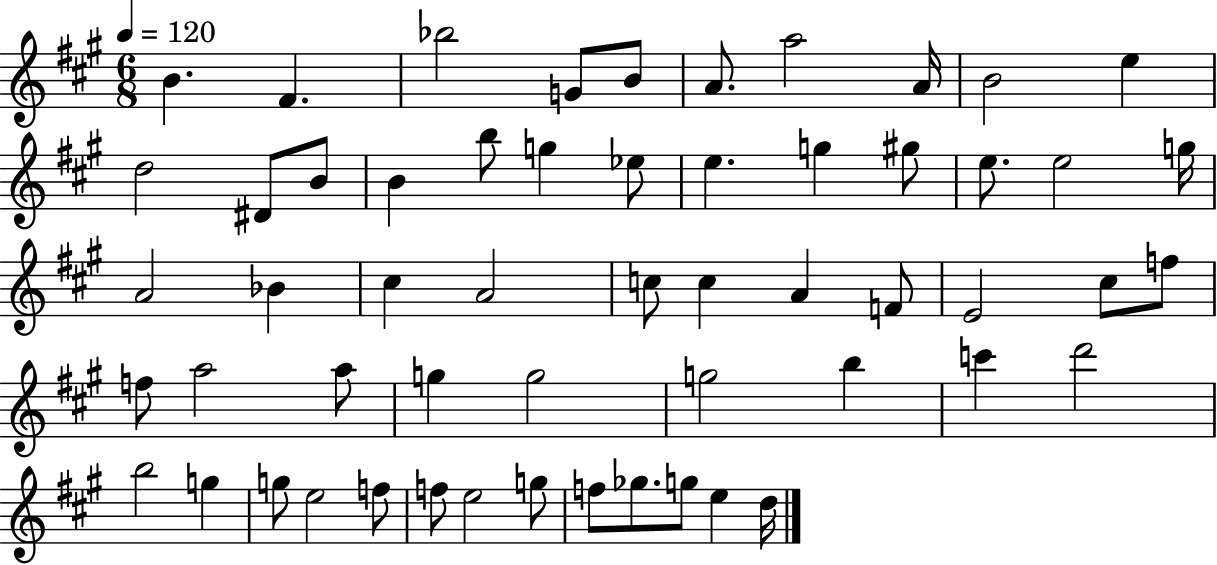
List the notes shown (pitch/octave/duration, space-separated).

B4/q. F#4/q. Bb5/h G4/e B4/e A4/e. A5/h A4/s B4/h E5/q D5/h D#4/e B4/e B4/q B5/e G5/q Eb5/e E5/q. G5/q G#5/e E5/e. E5/h G5/s A4/h Bb4/q C#5/q A4/h C5/e C5/q A4/q F4/e E4/h C#5/e F5/e F5/e A5/h A5/e G5/q G5/h G5/h B5/q C6/q D6/h B5/h G5/q G5/e E5/h F5/e F5/e E5/h G5/e F5/e Gb5/e. G5/e E5/q D5/s